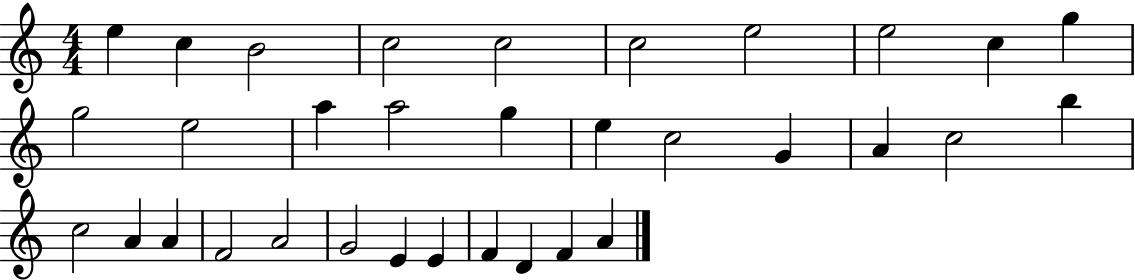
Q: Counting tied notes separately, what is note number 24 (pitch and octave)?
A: A4